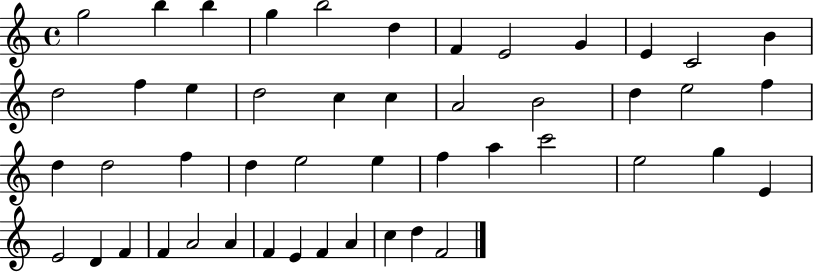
G5/h B5/q B5/q G5/q B5/h D5/q F4/q E4/h G4/q E4/q C4/h B4/q D5/h F5/q E5/q D5/h C5/q C5/q A4/h B4/h D5/q E5/h F5/q D5/q D5/h F5/q D5/q E5/h E5/q F5/q A5/q C6/h E5/h G5/q E4/q E4/h D4/q F4/q F4/q A4/h A4/q F4/q E4/q F4/q A4/q C5/q D5/q F4/h